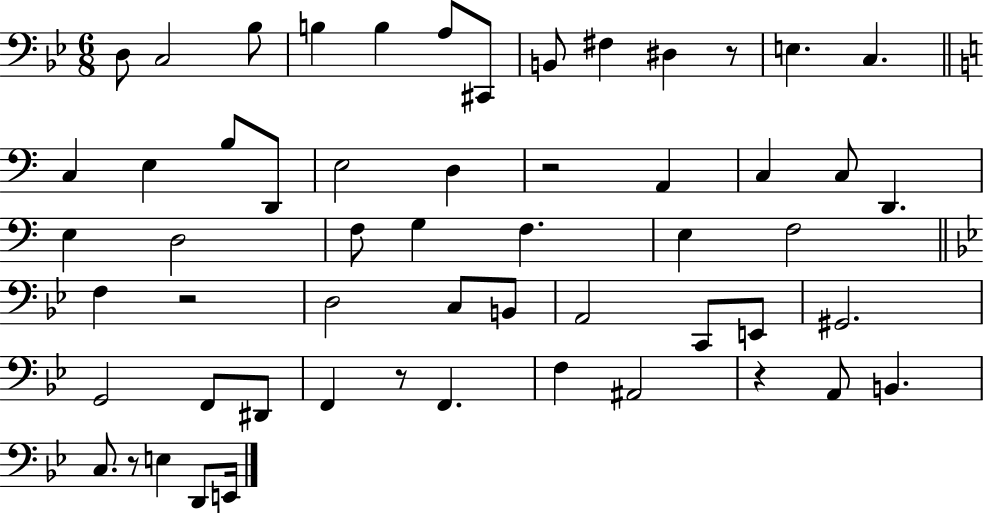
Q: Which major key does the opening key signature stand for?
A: Bb major